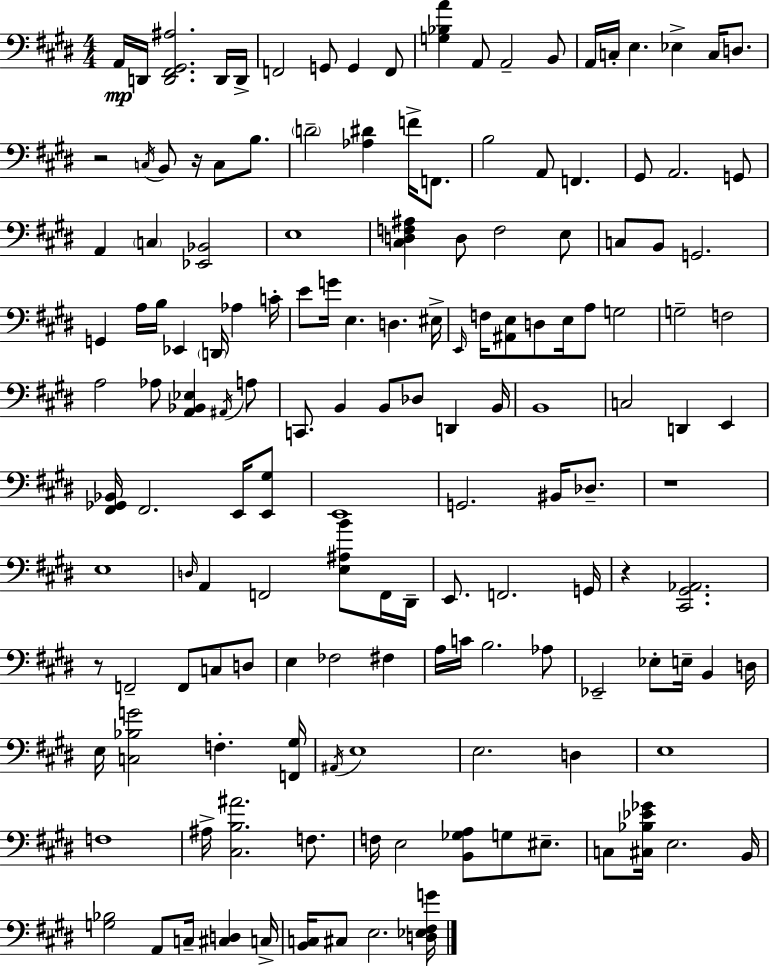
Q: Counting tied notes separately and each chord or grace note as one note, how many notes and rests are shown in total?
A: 151